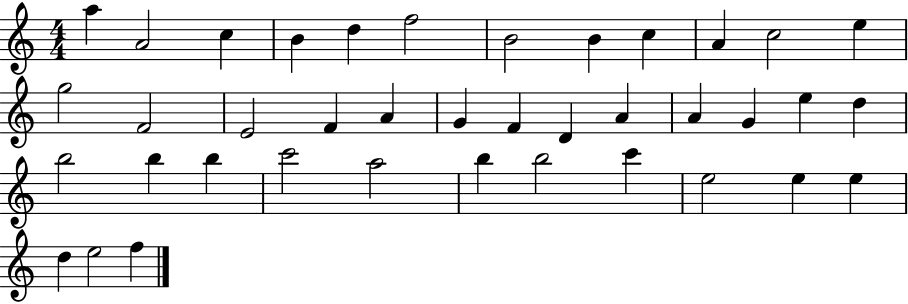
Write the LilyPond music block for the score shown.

{
  \clef treble
  \numericTimeSignature
  \time 4/4
  \key c \major
  a''4 a'2 c''4 | b'4 d''4 f''2 | b'2 b'4 c''4 | a'4 c''2 e''4 | \break g''2 f'2 | e'2 f'4 a'4 | g'4 f'4 d'4 a'4 | a'4 g'4 e''4 d''4 | \break b''2 b''4 b''4 | c'''2 a''2 | b''4 b''2 c'''4 | e''2 e''4 e''4 | \break d''4 e''2 f''4 | \bar "|."
}